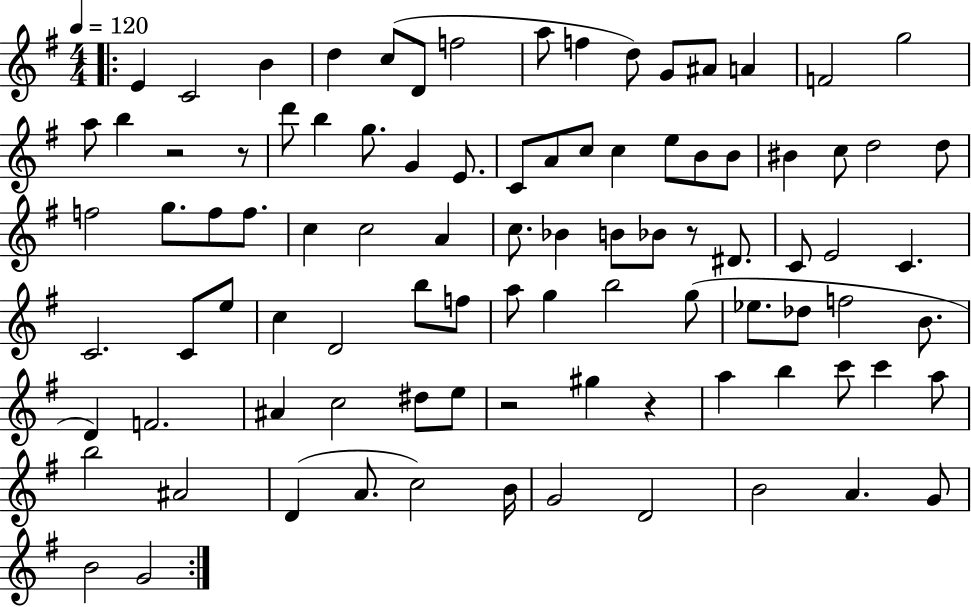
E4/q C4/h B4/q D5/q C5/e D4/e F5/h A5/e F5/q D5/e G4/e A#4/e A4/q F4/h G5/h A5/e B5/q R/h R/e D6/e B5/q G5/e. G4/q E4/e. C4/e A4/e C5/e C5/q E5/e B4/e B4/e B#4/q C5/e D5/h D5/e F5/h G5/e. F5/e F5/e. C5/q C5/h A4/q C5/e. Bb4/q B4/e Bb4/e R/e D#4/e. C4/e E4/h C4/q. C4/h. C4/e E5/e C5/q D4/h B5/e F5/e A5/e G5/q B5/h G5/e Eb5/e. Db5/e F5/h B4/e. D4/q F4/h. A#4/q C5/h D#5/e E5/e R/h G#5/q R/q A5/q B5/q C6/e C6/q A5/e B5/h A#4/h D4/q A4/e. C5/h B4/s G4/h D4/h B4/h A4/q. G4/e B4/h G4/h